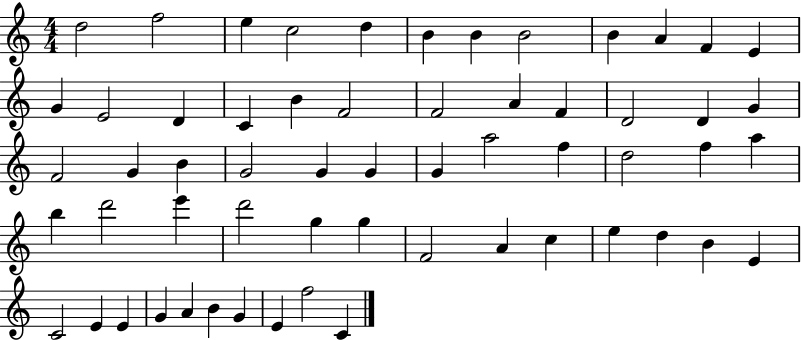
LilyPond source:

{
  \clef treble
  \numericTimeSignature
  \time 4/4
  \key c \major
  d''2 f''2 | e''4 c''2 d''4 | b'4 b'4 b'2 | b'4 a'4 f'4 e'4 | \break g'4 e'2 d'4 | c'4 b'4 f'2 | f'2 a'4 f'4 | d'2 d'4 g'4 | \break f'2 g'4 b'4 | g'2 g'4 g'4 | g'4 a''2 f''4 | d''2 f''4 a''4 | \break b''4 d'''2 e'''4 | d'''2 g''4 g''4 | f'2 a'4 c''4 | e''4 d''4 b'4 e'4 | \break c'2 e'4 e'4 | g'4 a'4 b'4 g'4 | e'4 f''2 c'4 | \bar "|."
}